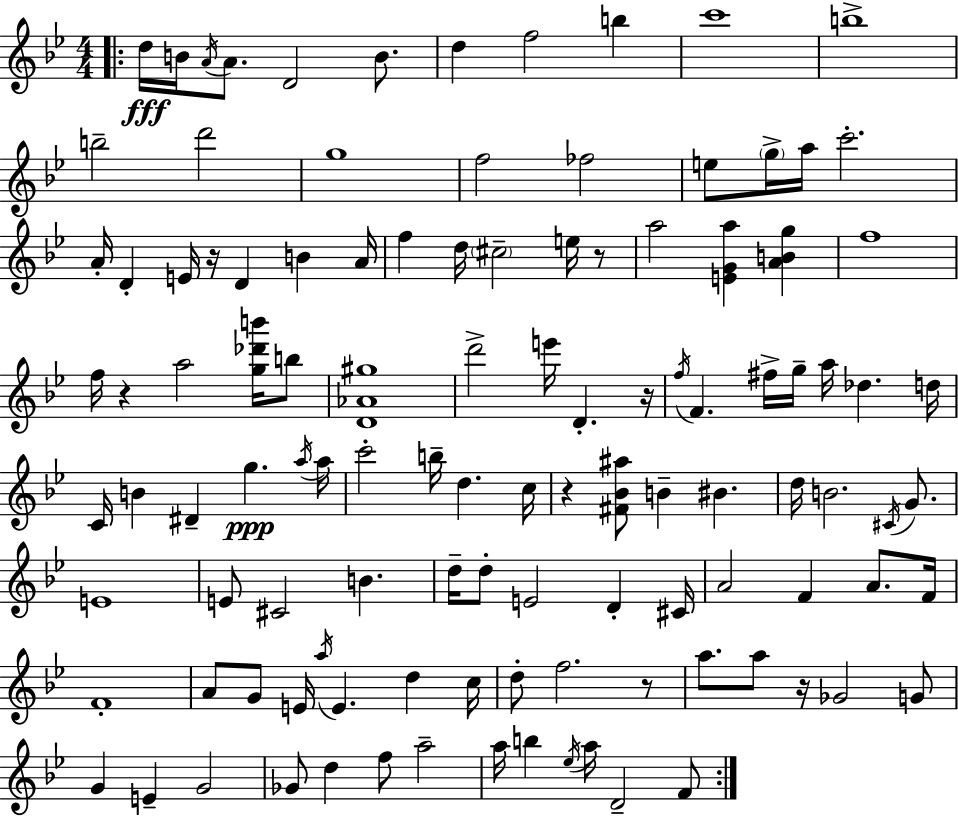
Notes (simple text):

D5/s B4/s {A4/s} A4/e. D4/h B4/e. D5/q F5/h B5/q C6/w B5/w B5/h D6/h G5/w F5/h Fb5/h E5/e G5/s A5/s C6/h. A4/s D4/q E4/s R/s D4/q B4/q A4/s F5/q D5/s C#5/h E5/s R/e A5/h [E4,G4,A5]/q [A4,B4,G5]/q F5/w F5/s R/q A5/h [G5,Db6,B6]/s B5/e [D4,Ab4,G#5]/w D6/h E6/s D4/q. R/s {F5/s} F4/q. F#5/s G5/s A5/s Db5/q. D5/s C4/s B4/q D#4/q G5/q. {A5/s} A5/s C6/h B5/s D5/q. C5/s R/q [F#4,Bb4,A#5]/e B4/q B#4/q. D5/s B4/h. {C#4/s} G4/e. E4/w E4/e C#4/h B4/q. D5/s D5/e E4/h D4/q C#4/s A4/h F4/q A4/e. F4/s F4/w A4/e G4/e E4/s {A5/s} E4/q. D5/q C5/s D5/e F5/h. R/e A5/e. A5/e R/s Gb4/h G4/e G4/q E4/q G4/h Gb4/e D5/q F5/e A5/h A5/s B5/q {Eb5/s} A5/s D4/h F4/e